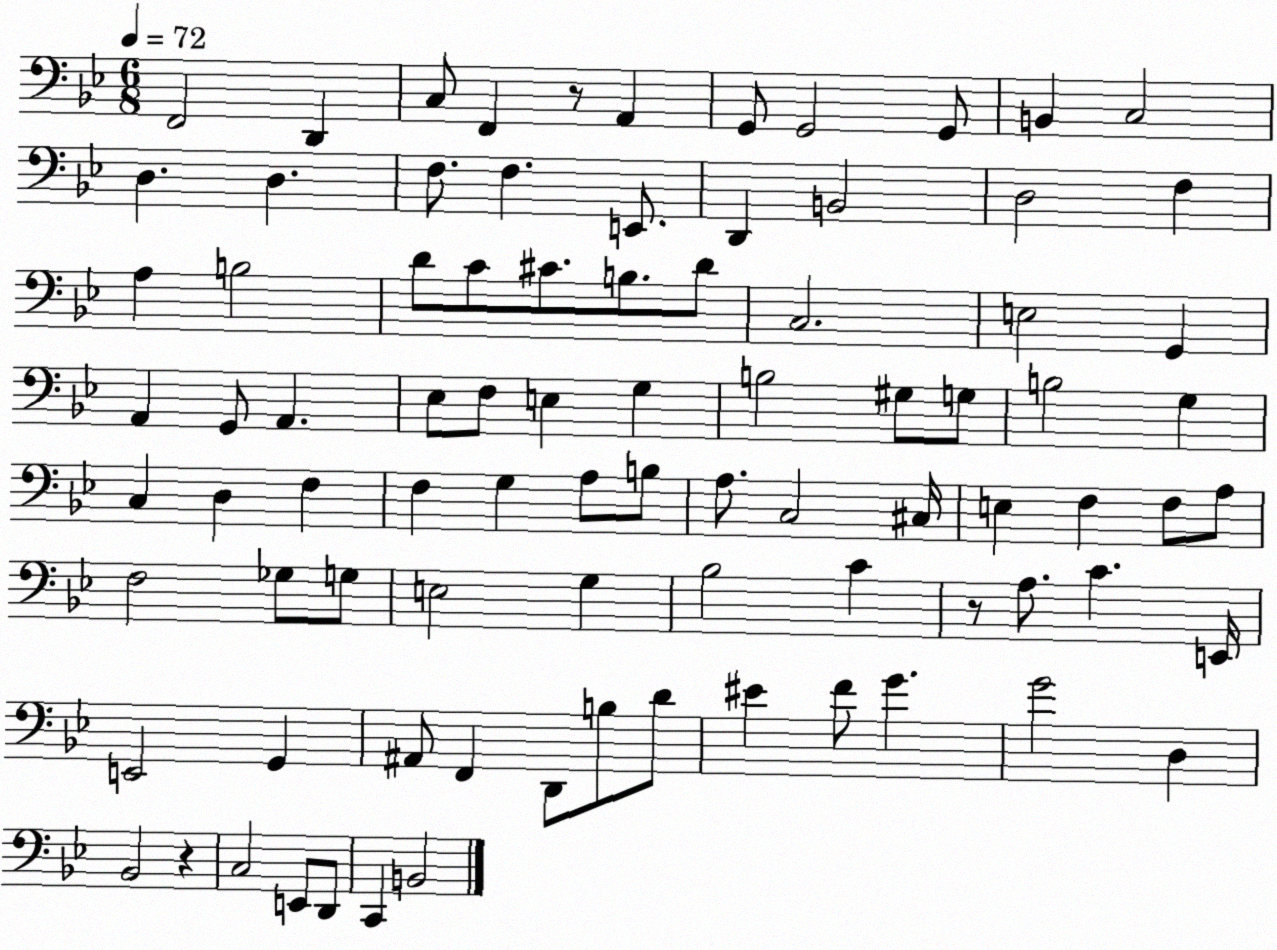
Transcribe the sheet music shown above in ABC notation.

X:1
T:
M:6/8
L:1/8
Q:1/4=72
K:Bb clef=bass
F,,4 D,,2 | C, F,,2 z A,,2 | G,, G,,4 G,, | =B,,2 C,4 |
D,3 D,3 | F,3/2 F,3 =E,,3/2 | D,,2 =B,,4 | D,4 F,2 |
A,2 =B,4 | D C ^C3/2 =B,3/2 D | C,6 | =E,4 G,,2 |
A,,2 G,, A,,3 | E, F, =E,2 G,2 | =B,4 ^G, =G, | =B,4 G,2 |
C,2 D,2 F,2 | F,2 G,2 A, =B, | A,3/2 C,4 ^C,/2 | =E,2 F,2 F, A, |
F,4 _G, =G, | =E,4 G,2 | B,4 C2 | z A,3/2 C3 =E,,/2 |
=E,,4 G,,2 | ^A,, F,,2 D,, =B, D | ^E2 F G3 | G4 D,2 |
B,,4 z2 | C,4 =E,, D,, | C,,2 =B,,4 |]